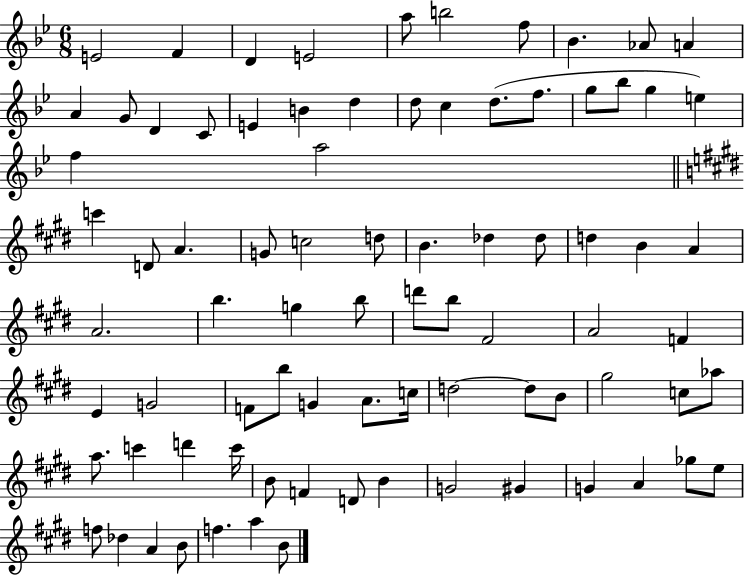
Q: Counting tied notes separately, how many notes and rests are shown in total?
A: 82